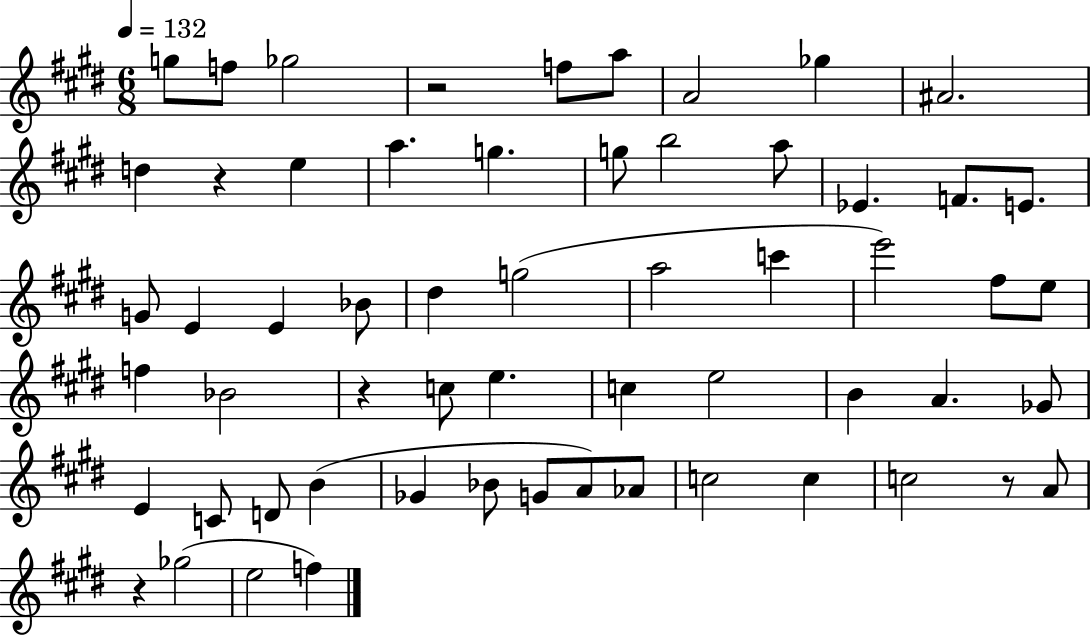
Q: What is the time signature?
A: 6/8